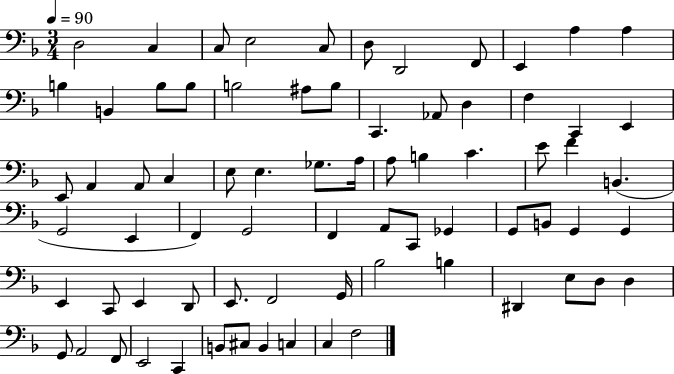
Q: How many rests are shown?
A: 0